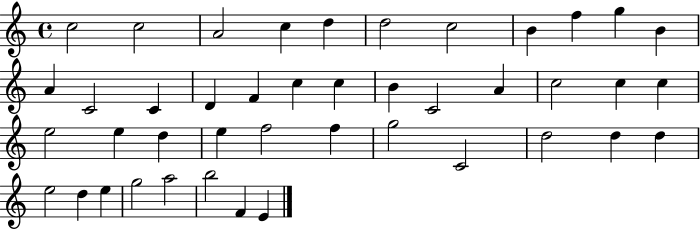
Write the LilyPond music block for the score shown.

{
  \clef treble
  \time 4/4
  \defaultTimeSignature
  \key c \major
  c''2 c''2 | a'2 c''4 d''4 | d''2 c''2 | b'4 f''4 g''4 b'4 | \break a'4 c'2 c'4 | d'4 f'4 c''4 c''4 | b'4 c'2 a'4 | c''2 c''4 c''4 | \break e''2 e''4 d''4 | e''4 f''2 f''4 | g''2 c'2 | d''2 d''4 d''4 | \break e''2 d''4 e''4 | g''2 a''2 | b''2 f'4 e'4 | \bar "|."
}